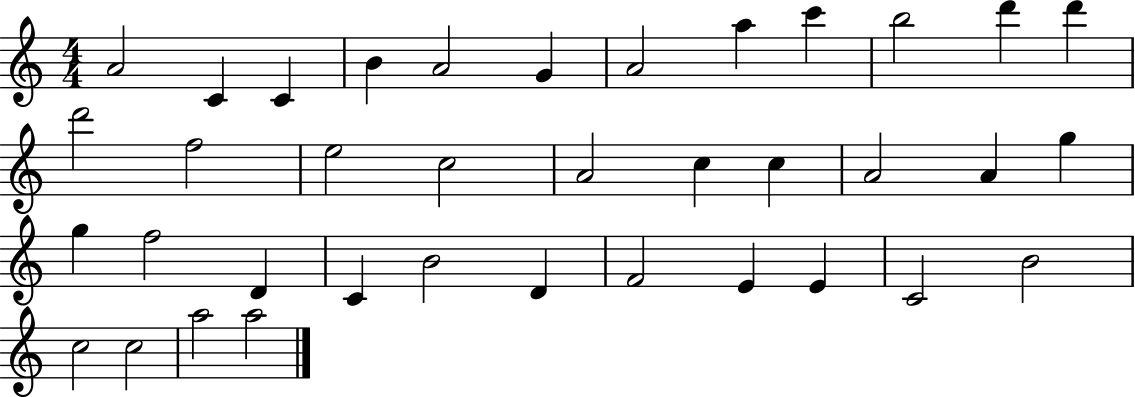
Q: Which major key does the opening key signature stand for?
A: C major